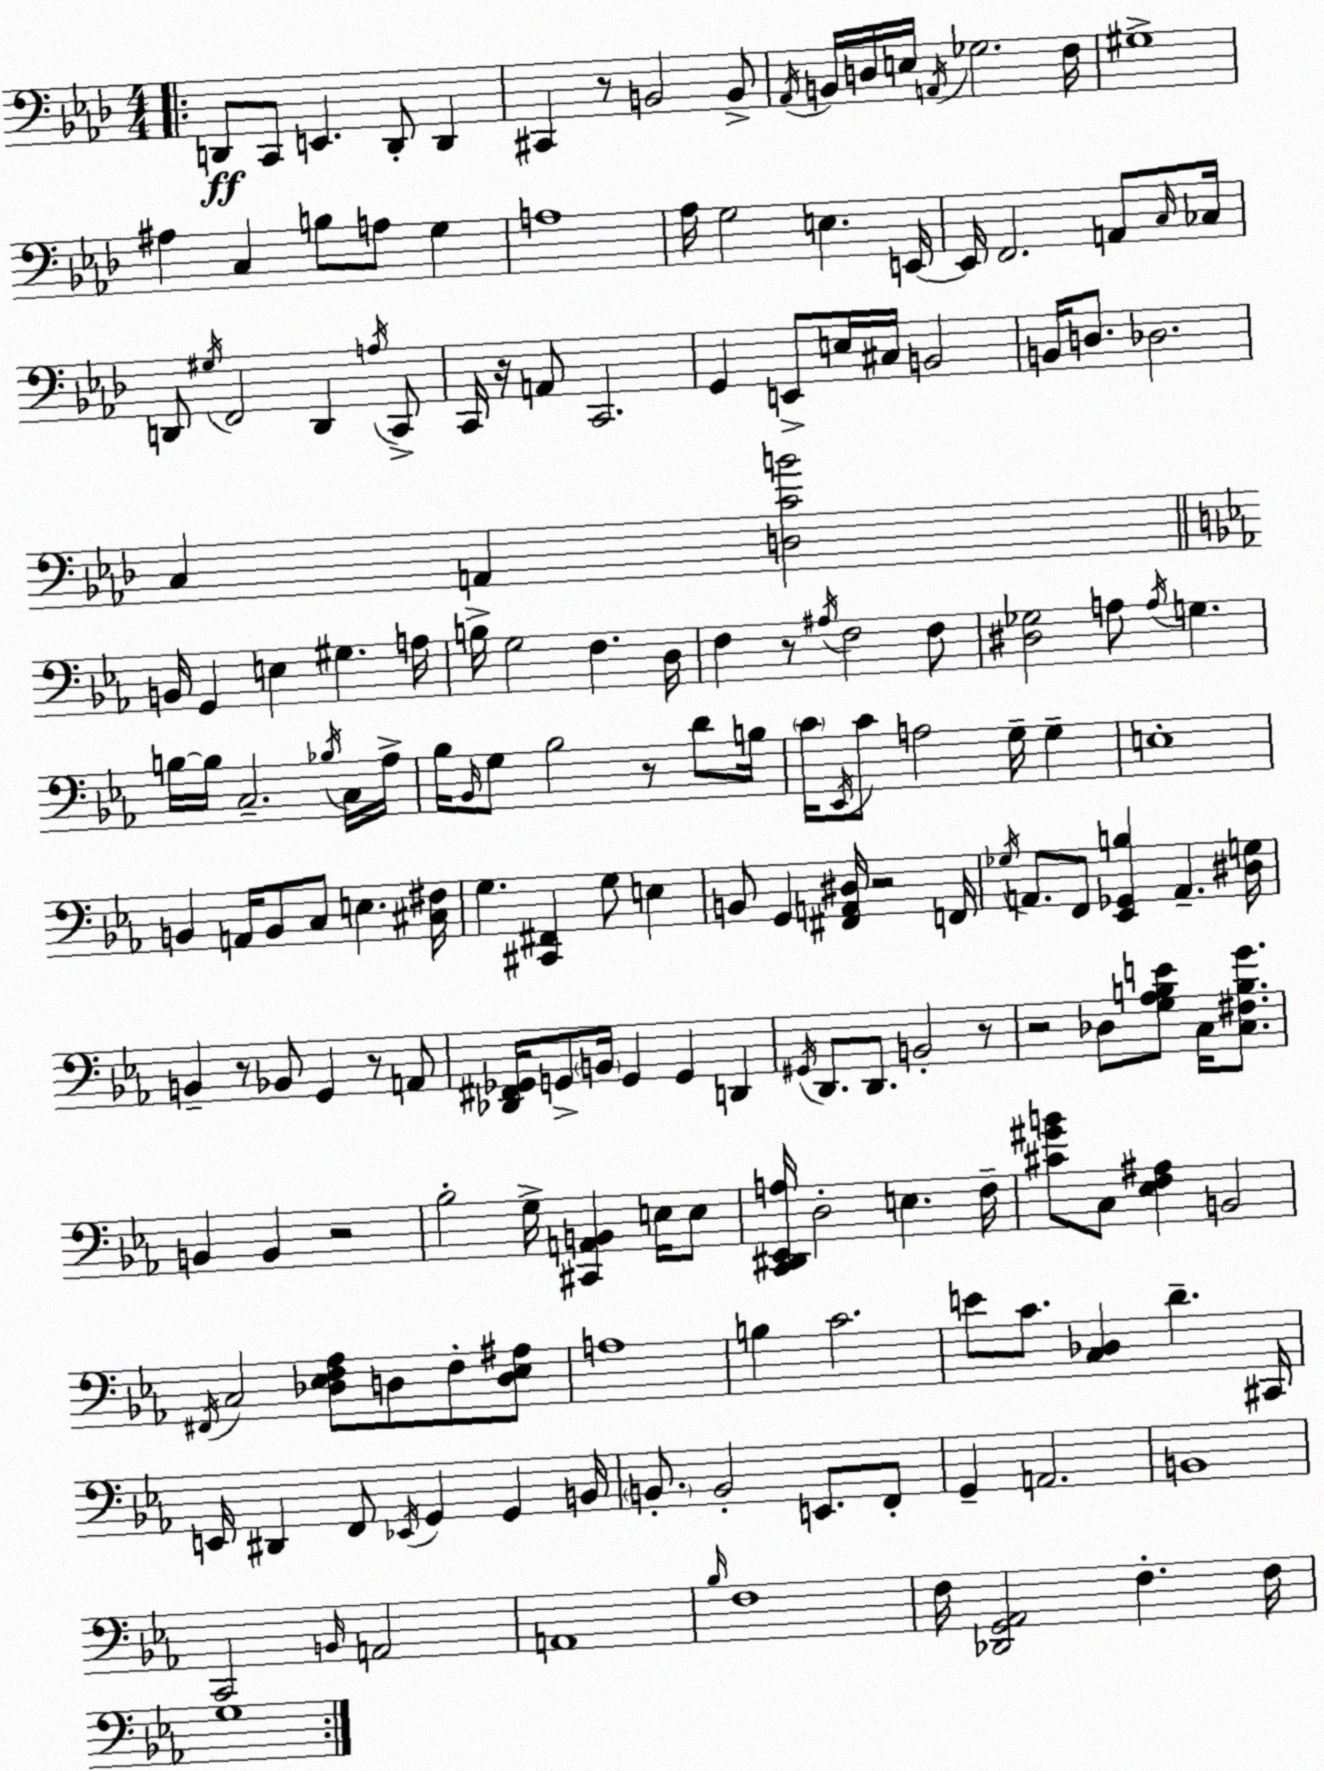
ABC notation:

X:1
T:
M:4/4
L:1/8
K:Fm clef=bass
|: !ff!=D,, C,, =E,,3 .=D,, =D,,2 | ^C,,2 z =B,,4 !accent!=B,, | {/A,,/2} =B,,/2 =D,/2 =E,/2 {/=A,,/2} _G,6 F,/2 | !accent!^G,8 |
^A,2 C,2 =B, =A, G,2 | =A,8 | A,/2 G,4 =E,3 =E,,/2- | =E,,/2 F,,6 =A,, {C,/2} _C,/2 |
=D,, {/^G,/2} F,,4 =D,,2 {/=A,/2} !accent!C,, | C,,/2 z/2 =A,, C,,6 | G,,2 !accent!=E,, =E,/2 ^C,/2 =B,,4 | =B,,/2 =D,3/2 _D,6 |
C,2 =A,,2 [=D,C=B]4 ||
K:Cm clef=bass
=B,,/2 G,,2 =E,2 ^G,3 =A,/2 | !accent!=B,/2 G,4 F,3 D,/2 | F,2 z {/^A,/2} F,4 F, | [^D,_G,]4 =A, {/=A,/2} =G,3 |
=B,/2- =B,/2 !tenuto!C,6 {/_B,/2} C,/2 !accent!A,/2 | B,/2 {B,,/2} G, B,4 z D =B,/2 | C/2 {/E,,/2} C =A,4 !tenuto!G,/2 !tenuto!G,2 | .=E,8 |
=B,,2 =A,,/2 =B,, C, =E,3 [^C,^F,]/2 | G,3 [^C,,^F,,]2 G, =E,2 | =B,, G,,2 [^F,,=A,,^D,]/2 z4 =F,,/2 | {/_G,/2} =A,,3/2 F,, [E,,_G,,=B,]2 !tenuto!=A,,3 [^D,=G,]/2 |
!tenuto!=B,,2 z _B,, G,,2 z =A,, | [_D,,^F,,_G,,]/2 !accent!=G,, =B,,/2 =G,,2 =G,,2 =D,,2 | {/^G,,/2} D,,3/2 D,,3/2 .=B,,4 z | z4 _D, [G,A,=B,=E] C,/2 [C,^F,=B,G]3/2 |
=B,,2 =B,,2 z4 | .B,4 !accent!G,/2 [^C,,=A,,=B,,]2 =E,/2 =E, | [C,,^D,,E,,=A,]/2 .=D,4 =E,3 !tenuto!F,/2 | [^C^G=B] =C, [E,F,^A,]2 =B,,4 |
{/^F,,/2} C,4 [_D,E,=F,A,] =D, .=F, [=D,E,^A,] | =A,8 | =B,2 C6 | =E C3/2 [C,_D,]2 !tenuto!=D3 ^C,,/2 |
=E,,/2 ^D,,2 F,, {/_E,,/2} G,,2 G,,2 =B,,/2 | .=B,,3/2 .=B,,4 =E,,3/2 .F,, | !tenuto!G,,2 =A,,6 | =B,,8 |
C,,4 {=B,,/2} =A,,4 | =A,,8 | {B,/2} F,8 | F,/2 [_D,,G,,A,,]4 .F,3 F,/2 |
G,8 :|